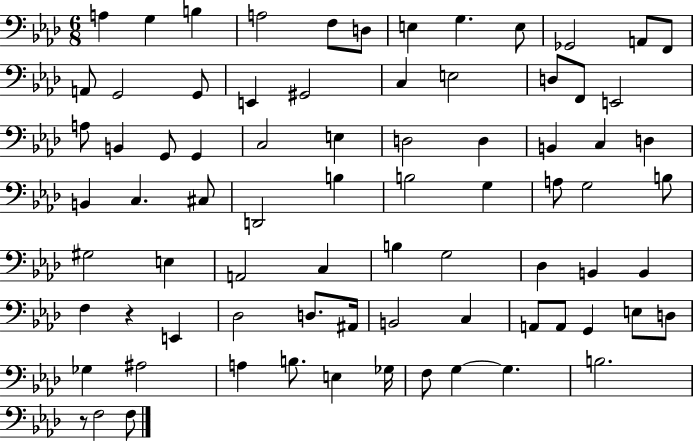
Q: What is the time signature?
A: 6/8